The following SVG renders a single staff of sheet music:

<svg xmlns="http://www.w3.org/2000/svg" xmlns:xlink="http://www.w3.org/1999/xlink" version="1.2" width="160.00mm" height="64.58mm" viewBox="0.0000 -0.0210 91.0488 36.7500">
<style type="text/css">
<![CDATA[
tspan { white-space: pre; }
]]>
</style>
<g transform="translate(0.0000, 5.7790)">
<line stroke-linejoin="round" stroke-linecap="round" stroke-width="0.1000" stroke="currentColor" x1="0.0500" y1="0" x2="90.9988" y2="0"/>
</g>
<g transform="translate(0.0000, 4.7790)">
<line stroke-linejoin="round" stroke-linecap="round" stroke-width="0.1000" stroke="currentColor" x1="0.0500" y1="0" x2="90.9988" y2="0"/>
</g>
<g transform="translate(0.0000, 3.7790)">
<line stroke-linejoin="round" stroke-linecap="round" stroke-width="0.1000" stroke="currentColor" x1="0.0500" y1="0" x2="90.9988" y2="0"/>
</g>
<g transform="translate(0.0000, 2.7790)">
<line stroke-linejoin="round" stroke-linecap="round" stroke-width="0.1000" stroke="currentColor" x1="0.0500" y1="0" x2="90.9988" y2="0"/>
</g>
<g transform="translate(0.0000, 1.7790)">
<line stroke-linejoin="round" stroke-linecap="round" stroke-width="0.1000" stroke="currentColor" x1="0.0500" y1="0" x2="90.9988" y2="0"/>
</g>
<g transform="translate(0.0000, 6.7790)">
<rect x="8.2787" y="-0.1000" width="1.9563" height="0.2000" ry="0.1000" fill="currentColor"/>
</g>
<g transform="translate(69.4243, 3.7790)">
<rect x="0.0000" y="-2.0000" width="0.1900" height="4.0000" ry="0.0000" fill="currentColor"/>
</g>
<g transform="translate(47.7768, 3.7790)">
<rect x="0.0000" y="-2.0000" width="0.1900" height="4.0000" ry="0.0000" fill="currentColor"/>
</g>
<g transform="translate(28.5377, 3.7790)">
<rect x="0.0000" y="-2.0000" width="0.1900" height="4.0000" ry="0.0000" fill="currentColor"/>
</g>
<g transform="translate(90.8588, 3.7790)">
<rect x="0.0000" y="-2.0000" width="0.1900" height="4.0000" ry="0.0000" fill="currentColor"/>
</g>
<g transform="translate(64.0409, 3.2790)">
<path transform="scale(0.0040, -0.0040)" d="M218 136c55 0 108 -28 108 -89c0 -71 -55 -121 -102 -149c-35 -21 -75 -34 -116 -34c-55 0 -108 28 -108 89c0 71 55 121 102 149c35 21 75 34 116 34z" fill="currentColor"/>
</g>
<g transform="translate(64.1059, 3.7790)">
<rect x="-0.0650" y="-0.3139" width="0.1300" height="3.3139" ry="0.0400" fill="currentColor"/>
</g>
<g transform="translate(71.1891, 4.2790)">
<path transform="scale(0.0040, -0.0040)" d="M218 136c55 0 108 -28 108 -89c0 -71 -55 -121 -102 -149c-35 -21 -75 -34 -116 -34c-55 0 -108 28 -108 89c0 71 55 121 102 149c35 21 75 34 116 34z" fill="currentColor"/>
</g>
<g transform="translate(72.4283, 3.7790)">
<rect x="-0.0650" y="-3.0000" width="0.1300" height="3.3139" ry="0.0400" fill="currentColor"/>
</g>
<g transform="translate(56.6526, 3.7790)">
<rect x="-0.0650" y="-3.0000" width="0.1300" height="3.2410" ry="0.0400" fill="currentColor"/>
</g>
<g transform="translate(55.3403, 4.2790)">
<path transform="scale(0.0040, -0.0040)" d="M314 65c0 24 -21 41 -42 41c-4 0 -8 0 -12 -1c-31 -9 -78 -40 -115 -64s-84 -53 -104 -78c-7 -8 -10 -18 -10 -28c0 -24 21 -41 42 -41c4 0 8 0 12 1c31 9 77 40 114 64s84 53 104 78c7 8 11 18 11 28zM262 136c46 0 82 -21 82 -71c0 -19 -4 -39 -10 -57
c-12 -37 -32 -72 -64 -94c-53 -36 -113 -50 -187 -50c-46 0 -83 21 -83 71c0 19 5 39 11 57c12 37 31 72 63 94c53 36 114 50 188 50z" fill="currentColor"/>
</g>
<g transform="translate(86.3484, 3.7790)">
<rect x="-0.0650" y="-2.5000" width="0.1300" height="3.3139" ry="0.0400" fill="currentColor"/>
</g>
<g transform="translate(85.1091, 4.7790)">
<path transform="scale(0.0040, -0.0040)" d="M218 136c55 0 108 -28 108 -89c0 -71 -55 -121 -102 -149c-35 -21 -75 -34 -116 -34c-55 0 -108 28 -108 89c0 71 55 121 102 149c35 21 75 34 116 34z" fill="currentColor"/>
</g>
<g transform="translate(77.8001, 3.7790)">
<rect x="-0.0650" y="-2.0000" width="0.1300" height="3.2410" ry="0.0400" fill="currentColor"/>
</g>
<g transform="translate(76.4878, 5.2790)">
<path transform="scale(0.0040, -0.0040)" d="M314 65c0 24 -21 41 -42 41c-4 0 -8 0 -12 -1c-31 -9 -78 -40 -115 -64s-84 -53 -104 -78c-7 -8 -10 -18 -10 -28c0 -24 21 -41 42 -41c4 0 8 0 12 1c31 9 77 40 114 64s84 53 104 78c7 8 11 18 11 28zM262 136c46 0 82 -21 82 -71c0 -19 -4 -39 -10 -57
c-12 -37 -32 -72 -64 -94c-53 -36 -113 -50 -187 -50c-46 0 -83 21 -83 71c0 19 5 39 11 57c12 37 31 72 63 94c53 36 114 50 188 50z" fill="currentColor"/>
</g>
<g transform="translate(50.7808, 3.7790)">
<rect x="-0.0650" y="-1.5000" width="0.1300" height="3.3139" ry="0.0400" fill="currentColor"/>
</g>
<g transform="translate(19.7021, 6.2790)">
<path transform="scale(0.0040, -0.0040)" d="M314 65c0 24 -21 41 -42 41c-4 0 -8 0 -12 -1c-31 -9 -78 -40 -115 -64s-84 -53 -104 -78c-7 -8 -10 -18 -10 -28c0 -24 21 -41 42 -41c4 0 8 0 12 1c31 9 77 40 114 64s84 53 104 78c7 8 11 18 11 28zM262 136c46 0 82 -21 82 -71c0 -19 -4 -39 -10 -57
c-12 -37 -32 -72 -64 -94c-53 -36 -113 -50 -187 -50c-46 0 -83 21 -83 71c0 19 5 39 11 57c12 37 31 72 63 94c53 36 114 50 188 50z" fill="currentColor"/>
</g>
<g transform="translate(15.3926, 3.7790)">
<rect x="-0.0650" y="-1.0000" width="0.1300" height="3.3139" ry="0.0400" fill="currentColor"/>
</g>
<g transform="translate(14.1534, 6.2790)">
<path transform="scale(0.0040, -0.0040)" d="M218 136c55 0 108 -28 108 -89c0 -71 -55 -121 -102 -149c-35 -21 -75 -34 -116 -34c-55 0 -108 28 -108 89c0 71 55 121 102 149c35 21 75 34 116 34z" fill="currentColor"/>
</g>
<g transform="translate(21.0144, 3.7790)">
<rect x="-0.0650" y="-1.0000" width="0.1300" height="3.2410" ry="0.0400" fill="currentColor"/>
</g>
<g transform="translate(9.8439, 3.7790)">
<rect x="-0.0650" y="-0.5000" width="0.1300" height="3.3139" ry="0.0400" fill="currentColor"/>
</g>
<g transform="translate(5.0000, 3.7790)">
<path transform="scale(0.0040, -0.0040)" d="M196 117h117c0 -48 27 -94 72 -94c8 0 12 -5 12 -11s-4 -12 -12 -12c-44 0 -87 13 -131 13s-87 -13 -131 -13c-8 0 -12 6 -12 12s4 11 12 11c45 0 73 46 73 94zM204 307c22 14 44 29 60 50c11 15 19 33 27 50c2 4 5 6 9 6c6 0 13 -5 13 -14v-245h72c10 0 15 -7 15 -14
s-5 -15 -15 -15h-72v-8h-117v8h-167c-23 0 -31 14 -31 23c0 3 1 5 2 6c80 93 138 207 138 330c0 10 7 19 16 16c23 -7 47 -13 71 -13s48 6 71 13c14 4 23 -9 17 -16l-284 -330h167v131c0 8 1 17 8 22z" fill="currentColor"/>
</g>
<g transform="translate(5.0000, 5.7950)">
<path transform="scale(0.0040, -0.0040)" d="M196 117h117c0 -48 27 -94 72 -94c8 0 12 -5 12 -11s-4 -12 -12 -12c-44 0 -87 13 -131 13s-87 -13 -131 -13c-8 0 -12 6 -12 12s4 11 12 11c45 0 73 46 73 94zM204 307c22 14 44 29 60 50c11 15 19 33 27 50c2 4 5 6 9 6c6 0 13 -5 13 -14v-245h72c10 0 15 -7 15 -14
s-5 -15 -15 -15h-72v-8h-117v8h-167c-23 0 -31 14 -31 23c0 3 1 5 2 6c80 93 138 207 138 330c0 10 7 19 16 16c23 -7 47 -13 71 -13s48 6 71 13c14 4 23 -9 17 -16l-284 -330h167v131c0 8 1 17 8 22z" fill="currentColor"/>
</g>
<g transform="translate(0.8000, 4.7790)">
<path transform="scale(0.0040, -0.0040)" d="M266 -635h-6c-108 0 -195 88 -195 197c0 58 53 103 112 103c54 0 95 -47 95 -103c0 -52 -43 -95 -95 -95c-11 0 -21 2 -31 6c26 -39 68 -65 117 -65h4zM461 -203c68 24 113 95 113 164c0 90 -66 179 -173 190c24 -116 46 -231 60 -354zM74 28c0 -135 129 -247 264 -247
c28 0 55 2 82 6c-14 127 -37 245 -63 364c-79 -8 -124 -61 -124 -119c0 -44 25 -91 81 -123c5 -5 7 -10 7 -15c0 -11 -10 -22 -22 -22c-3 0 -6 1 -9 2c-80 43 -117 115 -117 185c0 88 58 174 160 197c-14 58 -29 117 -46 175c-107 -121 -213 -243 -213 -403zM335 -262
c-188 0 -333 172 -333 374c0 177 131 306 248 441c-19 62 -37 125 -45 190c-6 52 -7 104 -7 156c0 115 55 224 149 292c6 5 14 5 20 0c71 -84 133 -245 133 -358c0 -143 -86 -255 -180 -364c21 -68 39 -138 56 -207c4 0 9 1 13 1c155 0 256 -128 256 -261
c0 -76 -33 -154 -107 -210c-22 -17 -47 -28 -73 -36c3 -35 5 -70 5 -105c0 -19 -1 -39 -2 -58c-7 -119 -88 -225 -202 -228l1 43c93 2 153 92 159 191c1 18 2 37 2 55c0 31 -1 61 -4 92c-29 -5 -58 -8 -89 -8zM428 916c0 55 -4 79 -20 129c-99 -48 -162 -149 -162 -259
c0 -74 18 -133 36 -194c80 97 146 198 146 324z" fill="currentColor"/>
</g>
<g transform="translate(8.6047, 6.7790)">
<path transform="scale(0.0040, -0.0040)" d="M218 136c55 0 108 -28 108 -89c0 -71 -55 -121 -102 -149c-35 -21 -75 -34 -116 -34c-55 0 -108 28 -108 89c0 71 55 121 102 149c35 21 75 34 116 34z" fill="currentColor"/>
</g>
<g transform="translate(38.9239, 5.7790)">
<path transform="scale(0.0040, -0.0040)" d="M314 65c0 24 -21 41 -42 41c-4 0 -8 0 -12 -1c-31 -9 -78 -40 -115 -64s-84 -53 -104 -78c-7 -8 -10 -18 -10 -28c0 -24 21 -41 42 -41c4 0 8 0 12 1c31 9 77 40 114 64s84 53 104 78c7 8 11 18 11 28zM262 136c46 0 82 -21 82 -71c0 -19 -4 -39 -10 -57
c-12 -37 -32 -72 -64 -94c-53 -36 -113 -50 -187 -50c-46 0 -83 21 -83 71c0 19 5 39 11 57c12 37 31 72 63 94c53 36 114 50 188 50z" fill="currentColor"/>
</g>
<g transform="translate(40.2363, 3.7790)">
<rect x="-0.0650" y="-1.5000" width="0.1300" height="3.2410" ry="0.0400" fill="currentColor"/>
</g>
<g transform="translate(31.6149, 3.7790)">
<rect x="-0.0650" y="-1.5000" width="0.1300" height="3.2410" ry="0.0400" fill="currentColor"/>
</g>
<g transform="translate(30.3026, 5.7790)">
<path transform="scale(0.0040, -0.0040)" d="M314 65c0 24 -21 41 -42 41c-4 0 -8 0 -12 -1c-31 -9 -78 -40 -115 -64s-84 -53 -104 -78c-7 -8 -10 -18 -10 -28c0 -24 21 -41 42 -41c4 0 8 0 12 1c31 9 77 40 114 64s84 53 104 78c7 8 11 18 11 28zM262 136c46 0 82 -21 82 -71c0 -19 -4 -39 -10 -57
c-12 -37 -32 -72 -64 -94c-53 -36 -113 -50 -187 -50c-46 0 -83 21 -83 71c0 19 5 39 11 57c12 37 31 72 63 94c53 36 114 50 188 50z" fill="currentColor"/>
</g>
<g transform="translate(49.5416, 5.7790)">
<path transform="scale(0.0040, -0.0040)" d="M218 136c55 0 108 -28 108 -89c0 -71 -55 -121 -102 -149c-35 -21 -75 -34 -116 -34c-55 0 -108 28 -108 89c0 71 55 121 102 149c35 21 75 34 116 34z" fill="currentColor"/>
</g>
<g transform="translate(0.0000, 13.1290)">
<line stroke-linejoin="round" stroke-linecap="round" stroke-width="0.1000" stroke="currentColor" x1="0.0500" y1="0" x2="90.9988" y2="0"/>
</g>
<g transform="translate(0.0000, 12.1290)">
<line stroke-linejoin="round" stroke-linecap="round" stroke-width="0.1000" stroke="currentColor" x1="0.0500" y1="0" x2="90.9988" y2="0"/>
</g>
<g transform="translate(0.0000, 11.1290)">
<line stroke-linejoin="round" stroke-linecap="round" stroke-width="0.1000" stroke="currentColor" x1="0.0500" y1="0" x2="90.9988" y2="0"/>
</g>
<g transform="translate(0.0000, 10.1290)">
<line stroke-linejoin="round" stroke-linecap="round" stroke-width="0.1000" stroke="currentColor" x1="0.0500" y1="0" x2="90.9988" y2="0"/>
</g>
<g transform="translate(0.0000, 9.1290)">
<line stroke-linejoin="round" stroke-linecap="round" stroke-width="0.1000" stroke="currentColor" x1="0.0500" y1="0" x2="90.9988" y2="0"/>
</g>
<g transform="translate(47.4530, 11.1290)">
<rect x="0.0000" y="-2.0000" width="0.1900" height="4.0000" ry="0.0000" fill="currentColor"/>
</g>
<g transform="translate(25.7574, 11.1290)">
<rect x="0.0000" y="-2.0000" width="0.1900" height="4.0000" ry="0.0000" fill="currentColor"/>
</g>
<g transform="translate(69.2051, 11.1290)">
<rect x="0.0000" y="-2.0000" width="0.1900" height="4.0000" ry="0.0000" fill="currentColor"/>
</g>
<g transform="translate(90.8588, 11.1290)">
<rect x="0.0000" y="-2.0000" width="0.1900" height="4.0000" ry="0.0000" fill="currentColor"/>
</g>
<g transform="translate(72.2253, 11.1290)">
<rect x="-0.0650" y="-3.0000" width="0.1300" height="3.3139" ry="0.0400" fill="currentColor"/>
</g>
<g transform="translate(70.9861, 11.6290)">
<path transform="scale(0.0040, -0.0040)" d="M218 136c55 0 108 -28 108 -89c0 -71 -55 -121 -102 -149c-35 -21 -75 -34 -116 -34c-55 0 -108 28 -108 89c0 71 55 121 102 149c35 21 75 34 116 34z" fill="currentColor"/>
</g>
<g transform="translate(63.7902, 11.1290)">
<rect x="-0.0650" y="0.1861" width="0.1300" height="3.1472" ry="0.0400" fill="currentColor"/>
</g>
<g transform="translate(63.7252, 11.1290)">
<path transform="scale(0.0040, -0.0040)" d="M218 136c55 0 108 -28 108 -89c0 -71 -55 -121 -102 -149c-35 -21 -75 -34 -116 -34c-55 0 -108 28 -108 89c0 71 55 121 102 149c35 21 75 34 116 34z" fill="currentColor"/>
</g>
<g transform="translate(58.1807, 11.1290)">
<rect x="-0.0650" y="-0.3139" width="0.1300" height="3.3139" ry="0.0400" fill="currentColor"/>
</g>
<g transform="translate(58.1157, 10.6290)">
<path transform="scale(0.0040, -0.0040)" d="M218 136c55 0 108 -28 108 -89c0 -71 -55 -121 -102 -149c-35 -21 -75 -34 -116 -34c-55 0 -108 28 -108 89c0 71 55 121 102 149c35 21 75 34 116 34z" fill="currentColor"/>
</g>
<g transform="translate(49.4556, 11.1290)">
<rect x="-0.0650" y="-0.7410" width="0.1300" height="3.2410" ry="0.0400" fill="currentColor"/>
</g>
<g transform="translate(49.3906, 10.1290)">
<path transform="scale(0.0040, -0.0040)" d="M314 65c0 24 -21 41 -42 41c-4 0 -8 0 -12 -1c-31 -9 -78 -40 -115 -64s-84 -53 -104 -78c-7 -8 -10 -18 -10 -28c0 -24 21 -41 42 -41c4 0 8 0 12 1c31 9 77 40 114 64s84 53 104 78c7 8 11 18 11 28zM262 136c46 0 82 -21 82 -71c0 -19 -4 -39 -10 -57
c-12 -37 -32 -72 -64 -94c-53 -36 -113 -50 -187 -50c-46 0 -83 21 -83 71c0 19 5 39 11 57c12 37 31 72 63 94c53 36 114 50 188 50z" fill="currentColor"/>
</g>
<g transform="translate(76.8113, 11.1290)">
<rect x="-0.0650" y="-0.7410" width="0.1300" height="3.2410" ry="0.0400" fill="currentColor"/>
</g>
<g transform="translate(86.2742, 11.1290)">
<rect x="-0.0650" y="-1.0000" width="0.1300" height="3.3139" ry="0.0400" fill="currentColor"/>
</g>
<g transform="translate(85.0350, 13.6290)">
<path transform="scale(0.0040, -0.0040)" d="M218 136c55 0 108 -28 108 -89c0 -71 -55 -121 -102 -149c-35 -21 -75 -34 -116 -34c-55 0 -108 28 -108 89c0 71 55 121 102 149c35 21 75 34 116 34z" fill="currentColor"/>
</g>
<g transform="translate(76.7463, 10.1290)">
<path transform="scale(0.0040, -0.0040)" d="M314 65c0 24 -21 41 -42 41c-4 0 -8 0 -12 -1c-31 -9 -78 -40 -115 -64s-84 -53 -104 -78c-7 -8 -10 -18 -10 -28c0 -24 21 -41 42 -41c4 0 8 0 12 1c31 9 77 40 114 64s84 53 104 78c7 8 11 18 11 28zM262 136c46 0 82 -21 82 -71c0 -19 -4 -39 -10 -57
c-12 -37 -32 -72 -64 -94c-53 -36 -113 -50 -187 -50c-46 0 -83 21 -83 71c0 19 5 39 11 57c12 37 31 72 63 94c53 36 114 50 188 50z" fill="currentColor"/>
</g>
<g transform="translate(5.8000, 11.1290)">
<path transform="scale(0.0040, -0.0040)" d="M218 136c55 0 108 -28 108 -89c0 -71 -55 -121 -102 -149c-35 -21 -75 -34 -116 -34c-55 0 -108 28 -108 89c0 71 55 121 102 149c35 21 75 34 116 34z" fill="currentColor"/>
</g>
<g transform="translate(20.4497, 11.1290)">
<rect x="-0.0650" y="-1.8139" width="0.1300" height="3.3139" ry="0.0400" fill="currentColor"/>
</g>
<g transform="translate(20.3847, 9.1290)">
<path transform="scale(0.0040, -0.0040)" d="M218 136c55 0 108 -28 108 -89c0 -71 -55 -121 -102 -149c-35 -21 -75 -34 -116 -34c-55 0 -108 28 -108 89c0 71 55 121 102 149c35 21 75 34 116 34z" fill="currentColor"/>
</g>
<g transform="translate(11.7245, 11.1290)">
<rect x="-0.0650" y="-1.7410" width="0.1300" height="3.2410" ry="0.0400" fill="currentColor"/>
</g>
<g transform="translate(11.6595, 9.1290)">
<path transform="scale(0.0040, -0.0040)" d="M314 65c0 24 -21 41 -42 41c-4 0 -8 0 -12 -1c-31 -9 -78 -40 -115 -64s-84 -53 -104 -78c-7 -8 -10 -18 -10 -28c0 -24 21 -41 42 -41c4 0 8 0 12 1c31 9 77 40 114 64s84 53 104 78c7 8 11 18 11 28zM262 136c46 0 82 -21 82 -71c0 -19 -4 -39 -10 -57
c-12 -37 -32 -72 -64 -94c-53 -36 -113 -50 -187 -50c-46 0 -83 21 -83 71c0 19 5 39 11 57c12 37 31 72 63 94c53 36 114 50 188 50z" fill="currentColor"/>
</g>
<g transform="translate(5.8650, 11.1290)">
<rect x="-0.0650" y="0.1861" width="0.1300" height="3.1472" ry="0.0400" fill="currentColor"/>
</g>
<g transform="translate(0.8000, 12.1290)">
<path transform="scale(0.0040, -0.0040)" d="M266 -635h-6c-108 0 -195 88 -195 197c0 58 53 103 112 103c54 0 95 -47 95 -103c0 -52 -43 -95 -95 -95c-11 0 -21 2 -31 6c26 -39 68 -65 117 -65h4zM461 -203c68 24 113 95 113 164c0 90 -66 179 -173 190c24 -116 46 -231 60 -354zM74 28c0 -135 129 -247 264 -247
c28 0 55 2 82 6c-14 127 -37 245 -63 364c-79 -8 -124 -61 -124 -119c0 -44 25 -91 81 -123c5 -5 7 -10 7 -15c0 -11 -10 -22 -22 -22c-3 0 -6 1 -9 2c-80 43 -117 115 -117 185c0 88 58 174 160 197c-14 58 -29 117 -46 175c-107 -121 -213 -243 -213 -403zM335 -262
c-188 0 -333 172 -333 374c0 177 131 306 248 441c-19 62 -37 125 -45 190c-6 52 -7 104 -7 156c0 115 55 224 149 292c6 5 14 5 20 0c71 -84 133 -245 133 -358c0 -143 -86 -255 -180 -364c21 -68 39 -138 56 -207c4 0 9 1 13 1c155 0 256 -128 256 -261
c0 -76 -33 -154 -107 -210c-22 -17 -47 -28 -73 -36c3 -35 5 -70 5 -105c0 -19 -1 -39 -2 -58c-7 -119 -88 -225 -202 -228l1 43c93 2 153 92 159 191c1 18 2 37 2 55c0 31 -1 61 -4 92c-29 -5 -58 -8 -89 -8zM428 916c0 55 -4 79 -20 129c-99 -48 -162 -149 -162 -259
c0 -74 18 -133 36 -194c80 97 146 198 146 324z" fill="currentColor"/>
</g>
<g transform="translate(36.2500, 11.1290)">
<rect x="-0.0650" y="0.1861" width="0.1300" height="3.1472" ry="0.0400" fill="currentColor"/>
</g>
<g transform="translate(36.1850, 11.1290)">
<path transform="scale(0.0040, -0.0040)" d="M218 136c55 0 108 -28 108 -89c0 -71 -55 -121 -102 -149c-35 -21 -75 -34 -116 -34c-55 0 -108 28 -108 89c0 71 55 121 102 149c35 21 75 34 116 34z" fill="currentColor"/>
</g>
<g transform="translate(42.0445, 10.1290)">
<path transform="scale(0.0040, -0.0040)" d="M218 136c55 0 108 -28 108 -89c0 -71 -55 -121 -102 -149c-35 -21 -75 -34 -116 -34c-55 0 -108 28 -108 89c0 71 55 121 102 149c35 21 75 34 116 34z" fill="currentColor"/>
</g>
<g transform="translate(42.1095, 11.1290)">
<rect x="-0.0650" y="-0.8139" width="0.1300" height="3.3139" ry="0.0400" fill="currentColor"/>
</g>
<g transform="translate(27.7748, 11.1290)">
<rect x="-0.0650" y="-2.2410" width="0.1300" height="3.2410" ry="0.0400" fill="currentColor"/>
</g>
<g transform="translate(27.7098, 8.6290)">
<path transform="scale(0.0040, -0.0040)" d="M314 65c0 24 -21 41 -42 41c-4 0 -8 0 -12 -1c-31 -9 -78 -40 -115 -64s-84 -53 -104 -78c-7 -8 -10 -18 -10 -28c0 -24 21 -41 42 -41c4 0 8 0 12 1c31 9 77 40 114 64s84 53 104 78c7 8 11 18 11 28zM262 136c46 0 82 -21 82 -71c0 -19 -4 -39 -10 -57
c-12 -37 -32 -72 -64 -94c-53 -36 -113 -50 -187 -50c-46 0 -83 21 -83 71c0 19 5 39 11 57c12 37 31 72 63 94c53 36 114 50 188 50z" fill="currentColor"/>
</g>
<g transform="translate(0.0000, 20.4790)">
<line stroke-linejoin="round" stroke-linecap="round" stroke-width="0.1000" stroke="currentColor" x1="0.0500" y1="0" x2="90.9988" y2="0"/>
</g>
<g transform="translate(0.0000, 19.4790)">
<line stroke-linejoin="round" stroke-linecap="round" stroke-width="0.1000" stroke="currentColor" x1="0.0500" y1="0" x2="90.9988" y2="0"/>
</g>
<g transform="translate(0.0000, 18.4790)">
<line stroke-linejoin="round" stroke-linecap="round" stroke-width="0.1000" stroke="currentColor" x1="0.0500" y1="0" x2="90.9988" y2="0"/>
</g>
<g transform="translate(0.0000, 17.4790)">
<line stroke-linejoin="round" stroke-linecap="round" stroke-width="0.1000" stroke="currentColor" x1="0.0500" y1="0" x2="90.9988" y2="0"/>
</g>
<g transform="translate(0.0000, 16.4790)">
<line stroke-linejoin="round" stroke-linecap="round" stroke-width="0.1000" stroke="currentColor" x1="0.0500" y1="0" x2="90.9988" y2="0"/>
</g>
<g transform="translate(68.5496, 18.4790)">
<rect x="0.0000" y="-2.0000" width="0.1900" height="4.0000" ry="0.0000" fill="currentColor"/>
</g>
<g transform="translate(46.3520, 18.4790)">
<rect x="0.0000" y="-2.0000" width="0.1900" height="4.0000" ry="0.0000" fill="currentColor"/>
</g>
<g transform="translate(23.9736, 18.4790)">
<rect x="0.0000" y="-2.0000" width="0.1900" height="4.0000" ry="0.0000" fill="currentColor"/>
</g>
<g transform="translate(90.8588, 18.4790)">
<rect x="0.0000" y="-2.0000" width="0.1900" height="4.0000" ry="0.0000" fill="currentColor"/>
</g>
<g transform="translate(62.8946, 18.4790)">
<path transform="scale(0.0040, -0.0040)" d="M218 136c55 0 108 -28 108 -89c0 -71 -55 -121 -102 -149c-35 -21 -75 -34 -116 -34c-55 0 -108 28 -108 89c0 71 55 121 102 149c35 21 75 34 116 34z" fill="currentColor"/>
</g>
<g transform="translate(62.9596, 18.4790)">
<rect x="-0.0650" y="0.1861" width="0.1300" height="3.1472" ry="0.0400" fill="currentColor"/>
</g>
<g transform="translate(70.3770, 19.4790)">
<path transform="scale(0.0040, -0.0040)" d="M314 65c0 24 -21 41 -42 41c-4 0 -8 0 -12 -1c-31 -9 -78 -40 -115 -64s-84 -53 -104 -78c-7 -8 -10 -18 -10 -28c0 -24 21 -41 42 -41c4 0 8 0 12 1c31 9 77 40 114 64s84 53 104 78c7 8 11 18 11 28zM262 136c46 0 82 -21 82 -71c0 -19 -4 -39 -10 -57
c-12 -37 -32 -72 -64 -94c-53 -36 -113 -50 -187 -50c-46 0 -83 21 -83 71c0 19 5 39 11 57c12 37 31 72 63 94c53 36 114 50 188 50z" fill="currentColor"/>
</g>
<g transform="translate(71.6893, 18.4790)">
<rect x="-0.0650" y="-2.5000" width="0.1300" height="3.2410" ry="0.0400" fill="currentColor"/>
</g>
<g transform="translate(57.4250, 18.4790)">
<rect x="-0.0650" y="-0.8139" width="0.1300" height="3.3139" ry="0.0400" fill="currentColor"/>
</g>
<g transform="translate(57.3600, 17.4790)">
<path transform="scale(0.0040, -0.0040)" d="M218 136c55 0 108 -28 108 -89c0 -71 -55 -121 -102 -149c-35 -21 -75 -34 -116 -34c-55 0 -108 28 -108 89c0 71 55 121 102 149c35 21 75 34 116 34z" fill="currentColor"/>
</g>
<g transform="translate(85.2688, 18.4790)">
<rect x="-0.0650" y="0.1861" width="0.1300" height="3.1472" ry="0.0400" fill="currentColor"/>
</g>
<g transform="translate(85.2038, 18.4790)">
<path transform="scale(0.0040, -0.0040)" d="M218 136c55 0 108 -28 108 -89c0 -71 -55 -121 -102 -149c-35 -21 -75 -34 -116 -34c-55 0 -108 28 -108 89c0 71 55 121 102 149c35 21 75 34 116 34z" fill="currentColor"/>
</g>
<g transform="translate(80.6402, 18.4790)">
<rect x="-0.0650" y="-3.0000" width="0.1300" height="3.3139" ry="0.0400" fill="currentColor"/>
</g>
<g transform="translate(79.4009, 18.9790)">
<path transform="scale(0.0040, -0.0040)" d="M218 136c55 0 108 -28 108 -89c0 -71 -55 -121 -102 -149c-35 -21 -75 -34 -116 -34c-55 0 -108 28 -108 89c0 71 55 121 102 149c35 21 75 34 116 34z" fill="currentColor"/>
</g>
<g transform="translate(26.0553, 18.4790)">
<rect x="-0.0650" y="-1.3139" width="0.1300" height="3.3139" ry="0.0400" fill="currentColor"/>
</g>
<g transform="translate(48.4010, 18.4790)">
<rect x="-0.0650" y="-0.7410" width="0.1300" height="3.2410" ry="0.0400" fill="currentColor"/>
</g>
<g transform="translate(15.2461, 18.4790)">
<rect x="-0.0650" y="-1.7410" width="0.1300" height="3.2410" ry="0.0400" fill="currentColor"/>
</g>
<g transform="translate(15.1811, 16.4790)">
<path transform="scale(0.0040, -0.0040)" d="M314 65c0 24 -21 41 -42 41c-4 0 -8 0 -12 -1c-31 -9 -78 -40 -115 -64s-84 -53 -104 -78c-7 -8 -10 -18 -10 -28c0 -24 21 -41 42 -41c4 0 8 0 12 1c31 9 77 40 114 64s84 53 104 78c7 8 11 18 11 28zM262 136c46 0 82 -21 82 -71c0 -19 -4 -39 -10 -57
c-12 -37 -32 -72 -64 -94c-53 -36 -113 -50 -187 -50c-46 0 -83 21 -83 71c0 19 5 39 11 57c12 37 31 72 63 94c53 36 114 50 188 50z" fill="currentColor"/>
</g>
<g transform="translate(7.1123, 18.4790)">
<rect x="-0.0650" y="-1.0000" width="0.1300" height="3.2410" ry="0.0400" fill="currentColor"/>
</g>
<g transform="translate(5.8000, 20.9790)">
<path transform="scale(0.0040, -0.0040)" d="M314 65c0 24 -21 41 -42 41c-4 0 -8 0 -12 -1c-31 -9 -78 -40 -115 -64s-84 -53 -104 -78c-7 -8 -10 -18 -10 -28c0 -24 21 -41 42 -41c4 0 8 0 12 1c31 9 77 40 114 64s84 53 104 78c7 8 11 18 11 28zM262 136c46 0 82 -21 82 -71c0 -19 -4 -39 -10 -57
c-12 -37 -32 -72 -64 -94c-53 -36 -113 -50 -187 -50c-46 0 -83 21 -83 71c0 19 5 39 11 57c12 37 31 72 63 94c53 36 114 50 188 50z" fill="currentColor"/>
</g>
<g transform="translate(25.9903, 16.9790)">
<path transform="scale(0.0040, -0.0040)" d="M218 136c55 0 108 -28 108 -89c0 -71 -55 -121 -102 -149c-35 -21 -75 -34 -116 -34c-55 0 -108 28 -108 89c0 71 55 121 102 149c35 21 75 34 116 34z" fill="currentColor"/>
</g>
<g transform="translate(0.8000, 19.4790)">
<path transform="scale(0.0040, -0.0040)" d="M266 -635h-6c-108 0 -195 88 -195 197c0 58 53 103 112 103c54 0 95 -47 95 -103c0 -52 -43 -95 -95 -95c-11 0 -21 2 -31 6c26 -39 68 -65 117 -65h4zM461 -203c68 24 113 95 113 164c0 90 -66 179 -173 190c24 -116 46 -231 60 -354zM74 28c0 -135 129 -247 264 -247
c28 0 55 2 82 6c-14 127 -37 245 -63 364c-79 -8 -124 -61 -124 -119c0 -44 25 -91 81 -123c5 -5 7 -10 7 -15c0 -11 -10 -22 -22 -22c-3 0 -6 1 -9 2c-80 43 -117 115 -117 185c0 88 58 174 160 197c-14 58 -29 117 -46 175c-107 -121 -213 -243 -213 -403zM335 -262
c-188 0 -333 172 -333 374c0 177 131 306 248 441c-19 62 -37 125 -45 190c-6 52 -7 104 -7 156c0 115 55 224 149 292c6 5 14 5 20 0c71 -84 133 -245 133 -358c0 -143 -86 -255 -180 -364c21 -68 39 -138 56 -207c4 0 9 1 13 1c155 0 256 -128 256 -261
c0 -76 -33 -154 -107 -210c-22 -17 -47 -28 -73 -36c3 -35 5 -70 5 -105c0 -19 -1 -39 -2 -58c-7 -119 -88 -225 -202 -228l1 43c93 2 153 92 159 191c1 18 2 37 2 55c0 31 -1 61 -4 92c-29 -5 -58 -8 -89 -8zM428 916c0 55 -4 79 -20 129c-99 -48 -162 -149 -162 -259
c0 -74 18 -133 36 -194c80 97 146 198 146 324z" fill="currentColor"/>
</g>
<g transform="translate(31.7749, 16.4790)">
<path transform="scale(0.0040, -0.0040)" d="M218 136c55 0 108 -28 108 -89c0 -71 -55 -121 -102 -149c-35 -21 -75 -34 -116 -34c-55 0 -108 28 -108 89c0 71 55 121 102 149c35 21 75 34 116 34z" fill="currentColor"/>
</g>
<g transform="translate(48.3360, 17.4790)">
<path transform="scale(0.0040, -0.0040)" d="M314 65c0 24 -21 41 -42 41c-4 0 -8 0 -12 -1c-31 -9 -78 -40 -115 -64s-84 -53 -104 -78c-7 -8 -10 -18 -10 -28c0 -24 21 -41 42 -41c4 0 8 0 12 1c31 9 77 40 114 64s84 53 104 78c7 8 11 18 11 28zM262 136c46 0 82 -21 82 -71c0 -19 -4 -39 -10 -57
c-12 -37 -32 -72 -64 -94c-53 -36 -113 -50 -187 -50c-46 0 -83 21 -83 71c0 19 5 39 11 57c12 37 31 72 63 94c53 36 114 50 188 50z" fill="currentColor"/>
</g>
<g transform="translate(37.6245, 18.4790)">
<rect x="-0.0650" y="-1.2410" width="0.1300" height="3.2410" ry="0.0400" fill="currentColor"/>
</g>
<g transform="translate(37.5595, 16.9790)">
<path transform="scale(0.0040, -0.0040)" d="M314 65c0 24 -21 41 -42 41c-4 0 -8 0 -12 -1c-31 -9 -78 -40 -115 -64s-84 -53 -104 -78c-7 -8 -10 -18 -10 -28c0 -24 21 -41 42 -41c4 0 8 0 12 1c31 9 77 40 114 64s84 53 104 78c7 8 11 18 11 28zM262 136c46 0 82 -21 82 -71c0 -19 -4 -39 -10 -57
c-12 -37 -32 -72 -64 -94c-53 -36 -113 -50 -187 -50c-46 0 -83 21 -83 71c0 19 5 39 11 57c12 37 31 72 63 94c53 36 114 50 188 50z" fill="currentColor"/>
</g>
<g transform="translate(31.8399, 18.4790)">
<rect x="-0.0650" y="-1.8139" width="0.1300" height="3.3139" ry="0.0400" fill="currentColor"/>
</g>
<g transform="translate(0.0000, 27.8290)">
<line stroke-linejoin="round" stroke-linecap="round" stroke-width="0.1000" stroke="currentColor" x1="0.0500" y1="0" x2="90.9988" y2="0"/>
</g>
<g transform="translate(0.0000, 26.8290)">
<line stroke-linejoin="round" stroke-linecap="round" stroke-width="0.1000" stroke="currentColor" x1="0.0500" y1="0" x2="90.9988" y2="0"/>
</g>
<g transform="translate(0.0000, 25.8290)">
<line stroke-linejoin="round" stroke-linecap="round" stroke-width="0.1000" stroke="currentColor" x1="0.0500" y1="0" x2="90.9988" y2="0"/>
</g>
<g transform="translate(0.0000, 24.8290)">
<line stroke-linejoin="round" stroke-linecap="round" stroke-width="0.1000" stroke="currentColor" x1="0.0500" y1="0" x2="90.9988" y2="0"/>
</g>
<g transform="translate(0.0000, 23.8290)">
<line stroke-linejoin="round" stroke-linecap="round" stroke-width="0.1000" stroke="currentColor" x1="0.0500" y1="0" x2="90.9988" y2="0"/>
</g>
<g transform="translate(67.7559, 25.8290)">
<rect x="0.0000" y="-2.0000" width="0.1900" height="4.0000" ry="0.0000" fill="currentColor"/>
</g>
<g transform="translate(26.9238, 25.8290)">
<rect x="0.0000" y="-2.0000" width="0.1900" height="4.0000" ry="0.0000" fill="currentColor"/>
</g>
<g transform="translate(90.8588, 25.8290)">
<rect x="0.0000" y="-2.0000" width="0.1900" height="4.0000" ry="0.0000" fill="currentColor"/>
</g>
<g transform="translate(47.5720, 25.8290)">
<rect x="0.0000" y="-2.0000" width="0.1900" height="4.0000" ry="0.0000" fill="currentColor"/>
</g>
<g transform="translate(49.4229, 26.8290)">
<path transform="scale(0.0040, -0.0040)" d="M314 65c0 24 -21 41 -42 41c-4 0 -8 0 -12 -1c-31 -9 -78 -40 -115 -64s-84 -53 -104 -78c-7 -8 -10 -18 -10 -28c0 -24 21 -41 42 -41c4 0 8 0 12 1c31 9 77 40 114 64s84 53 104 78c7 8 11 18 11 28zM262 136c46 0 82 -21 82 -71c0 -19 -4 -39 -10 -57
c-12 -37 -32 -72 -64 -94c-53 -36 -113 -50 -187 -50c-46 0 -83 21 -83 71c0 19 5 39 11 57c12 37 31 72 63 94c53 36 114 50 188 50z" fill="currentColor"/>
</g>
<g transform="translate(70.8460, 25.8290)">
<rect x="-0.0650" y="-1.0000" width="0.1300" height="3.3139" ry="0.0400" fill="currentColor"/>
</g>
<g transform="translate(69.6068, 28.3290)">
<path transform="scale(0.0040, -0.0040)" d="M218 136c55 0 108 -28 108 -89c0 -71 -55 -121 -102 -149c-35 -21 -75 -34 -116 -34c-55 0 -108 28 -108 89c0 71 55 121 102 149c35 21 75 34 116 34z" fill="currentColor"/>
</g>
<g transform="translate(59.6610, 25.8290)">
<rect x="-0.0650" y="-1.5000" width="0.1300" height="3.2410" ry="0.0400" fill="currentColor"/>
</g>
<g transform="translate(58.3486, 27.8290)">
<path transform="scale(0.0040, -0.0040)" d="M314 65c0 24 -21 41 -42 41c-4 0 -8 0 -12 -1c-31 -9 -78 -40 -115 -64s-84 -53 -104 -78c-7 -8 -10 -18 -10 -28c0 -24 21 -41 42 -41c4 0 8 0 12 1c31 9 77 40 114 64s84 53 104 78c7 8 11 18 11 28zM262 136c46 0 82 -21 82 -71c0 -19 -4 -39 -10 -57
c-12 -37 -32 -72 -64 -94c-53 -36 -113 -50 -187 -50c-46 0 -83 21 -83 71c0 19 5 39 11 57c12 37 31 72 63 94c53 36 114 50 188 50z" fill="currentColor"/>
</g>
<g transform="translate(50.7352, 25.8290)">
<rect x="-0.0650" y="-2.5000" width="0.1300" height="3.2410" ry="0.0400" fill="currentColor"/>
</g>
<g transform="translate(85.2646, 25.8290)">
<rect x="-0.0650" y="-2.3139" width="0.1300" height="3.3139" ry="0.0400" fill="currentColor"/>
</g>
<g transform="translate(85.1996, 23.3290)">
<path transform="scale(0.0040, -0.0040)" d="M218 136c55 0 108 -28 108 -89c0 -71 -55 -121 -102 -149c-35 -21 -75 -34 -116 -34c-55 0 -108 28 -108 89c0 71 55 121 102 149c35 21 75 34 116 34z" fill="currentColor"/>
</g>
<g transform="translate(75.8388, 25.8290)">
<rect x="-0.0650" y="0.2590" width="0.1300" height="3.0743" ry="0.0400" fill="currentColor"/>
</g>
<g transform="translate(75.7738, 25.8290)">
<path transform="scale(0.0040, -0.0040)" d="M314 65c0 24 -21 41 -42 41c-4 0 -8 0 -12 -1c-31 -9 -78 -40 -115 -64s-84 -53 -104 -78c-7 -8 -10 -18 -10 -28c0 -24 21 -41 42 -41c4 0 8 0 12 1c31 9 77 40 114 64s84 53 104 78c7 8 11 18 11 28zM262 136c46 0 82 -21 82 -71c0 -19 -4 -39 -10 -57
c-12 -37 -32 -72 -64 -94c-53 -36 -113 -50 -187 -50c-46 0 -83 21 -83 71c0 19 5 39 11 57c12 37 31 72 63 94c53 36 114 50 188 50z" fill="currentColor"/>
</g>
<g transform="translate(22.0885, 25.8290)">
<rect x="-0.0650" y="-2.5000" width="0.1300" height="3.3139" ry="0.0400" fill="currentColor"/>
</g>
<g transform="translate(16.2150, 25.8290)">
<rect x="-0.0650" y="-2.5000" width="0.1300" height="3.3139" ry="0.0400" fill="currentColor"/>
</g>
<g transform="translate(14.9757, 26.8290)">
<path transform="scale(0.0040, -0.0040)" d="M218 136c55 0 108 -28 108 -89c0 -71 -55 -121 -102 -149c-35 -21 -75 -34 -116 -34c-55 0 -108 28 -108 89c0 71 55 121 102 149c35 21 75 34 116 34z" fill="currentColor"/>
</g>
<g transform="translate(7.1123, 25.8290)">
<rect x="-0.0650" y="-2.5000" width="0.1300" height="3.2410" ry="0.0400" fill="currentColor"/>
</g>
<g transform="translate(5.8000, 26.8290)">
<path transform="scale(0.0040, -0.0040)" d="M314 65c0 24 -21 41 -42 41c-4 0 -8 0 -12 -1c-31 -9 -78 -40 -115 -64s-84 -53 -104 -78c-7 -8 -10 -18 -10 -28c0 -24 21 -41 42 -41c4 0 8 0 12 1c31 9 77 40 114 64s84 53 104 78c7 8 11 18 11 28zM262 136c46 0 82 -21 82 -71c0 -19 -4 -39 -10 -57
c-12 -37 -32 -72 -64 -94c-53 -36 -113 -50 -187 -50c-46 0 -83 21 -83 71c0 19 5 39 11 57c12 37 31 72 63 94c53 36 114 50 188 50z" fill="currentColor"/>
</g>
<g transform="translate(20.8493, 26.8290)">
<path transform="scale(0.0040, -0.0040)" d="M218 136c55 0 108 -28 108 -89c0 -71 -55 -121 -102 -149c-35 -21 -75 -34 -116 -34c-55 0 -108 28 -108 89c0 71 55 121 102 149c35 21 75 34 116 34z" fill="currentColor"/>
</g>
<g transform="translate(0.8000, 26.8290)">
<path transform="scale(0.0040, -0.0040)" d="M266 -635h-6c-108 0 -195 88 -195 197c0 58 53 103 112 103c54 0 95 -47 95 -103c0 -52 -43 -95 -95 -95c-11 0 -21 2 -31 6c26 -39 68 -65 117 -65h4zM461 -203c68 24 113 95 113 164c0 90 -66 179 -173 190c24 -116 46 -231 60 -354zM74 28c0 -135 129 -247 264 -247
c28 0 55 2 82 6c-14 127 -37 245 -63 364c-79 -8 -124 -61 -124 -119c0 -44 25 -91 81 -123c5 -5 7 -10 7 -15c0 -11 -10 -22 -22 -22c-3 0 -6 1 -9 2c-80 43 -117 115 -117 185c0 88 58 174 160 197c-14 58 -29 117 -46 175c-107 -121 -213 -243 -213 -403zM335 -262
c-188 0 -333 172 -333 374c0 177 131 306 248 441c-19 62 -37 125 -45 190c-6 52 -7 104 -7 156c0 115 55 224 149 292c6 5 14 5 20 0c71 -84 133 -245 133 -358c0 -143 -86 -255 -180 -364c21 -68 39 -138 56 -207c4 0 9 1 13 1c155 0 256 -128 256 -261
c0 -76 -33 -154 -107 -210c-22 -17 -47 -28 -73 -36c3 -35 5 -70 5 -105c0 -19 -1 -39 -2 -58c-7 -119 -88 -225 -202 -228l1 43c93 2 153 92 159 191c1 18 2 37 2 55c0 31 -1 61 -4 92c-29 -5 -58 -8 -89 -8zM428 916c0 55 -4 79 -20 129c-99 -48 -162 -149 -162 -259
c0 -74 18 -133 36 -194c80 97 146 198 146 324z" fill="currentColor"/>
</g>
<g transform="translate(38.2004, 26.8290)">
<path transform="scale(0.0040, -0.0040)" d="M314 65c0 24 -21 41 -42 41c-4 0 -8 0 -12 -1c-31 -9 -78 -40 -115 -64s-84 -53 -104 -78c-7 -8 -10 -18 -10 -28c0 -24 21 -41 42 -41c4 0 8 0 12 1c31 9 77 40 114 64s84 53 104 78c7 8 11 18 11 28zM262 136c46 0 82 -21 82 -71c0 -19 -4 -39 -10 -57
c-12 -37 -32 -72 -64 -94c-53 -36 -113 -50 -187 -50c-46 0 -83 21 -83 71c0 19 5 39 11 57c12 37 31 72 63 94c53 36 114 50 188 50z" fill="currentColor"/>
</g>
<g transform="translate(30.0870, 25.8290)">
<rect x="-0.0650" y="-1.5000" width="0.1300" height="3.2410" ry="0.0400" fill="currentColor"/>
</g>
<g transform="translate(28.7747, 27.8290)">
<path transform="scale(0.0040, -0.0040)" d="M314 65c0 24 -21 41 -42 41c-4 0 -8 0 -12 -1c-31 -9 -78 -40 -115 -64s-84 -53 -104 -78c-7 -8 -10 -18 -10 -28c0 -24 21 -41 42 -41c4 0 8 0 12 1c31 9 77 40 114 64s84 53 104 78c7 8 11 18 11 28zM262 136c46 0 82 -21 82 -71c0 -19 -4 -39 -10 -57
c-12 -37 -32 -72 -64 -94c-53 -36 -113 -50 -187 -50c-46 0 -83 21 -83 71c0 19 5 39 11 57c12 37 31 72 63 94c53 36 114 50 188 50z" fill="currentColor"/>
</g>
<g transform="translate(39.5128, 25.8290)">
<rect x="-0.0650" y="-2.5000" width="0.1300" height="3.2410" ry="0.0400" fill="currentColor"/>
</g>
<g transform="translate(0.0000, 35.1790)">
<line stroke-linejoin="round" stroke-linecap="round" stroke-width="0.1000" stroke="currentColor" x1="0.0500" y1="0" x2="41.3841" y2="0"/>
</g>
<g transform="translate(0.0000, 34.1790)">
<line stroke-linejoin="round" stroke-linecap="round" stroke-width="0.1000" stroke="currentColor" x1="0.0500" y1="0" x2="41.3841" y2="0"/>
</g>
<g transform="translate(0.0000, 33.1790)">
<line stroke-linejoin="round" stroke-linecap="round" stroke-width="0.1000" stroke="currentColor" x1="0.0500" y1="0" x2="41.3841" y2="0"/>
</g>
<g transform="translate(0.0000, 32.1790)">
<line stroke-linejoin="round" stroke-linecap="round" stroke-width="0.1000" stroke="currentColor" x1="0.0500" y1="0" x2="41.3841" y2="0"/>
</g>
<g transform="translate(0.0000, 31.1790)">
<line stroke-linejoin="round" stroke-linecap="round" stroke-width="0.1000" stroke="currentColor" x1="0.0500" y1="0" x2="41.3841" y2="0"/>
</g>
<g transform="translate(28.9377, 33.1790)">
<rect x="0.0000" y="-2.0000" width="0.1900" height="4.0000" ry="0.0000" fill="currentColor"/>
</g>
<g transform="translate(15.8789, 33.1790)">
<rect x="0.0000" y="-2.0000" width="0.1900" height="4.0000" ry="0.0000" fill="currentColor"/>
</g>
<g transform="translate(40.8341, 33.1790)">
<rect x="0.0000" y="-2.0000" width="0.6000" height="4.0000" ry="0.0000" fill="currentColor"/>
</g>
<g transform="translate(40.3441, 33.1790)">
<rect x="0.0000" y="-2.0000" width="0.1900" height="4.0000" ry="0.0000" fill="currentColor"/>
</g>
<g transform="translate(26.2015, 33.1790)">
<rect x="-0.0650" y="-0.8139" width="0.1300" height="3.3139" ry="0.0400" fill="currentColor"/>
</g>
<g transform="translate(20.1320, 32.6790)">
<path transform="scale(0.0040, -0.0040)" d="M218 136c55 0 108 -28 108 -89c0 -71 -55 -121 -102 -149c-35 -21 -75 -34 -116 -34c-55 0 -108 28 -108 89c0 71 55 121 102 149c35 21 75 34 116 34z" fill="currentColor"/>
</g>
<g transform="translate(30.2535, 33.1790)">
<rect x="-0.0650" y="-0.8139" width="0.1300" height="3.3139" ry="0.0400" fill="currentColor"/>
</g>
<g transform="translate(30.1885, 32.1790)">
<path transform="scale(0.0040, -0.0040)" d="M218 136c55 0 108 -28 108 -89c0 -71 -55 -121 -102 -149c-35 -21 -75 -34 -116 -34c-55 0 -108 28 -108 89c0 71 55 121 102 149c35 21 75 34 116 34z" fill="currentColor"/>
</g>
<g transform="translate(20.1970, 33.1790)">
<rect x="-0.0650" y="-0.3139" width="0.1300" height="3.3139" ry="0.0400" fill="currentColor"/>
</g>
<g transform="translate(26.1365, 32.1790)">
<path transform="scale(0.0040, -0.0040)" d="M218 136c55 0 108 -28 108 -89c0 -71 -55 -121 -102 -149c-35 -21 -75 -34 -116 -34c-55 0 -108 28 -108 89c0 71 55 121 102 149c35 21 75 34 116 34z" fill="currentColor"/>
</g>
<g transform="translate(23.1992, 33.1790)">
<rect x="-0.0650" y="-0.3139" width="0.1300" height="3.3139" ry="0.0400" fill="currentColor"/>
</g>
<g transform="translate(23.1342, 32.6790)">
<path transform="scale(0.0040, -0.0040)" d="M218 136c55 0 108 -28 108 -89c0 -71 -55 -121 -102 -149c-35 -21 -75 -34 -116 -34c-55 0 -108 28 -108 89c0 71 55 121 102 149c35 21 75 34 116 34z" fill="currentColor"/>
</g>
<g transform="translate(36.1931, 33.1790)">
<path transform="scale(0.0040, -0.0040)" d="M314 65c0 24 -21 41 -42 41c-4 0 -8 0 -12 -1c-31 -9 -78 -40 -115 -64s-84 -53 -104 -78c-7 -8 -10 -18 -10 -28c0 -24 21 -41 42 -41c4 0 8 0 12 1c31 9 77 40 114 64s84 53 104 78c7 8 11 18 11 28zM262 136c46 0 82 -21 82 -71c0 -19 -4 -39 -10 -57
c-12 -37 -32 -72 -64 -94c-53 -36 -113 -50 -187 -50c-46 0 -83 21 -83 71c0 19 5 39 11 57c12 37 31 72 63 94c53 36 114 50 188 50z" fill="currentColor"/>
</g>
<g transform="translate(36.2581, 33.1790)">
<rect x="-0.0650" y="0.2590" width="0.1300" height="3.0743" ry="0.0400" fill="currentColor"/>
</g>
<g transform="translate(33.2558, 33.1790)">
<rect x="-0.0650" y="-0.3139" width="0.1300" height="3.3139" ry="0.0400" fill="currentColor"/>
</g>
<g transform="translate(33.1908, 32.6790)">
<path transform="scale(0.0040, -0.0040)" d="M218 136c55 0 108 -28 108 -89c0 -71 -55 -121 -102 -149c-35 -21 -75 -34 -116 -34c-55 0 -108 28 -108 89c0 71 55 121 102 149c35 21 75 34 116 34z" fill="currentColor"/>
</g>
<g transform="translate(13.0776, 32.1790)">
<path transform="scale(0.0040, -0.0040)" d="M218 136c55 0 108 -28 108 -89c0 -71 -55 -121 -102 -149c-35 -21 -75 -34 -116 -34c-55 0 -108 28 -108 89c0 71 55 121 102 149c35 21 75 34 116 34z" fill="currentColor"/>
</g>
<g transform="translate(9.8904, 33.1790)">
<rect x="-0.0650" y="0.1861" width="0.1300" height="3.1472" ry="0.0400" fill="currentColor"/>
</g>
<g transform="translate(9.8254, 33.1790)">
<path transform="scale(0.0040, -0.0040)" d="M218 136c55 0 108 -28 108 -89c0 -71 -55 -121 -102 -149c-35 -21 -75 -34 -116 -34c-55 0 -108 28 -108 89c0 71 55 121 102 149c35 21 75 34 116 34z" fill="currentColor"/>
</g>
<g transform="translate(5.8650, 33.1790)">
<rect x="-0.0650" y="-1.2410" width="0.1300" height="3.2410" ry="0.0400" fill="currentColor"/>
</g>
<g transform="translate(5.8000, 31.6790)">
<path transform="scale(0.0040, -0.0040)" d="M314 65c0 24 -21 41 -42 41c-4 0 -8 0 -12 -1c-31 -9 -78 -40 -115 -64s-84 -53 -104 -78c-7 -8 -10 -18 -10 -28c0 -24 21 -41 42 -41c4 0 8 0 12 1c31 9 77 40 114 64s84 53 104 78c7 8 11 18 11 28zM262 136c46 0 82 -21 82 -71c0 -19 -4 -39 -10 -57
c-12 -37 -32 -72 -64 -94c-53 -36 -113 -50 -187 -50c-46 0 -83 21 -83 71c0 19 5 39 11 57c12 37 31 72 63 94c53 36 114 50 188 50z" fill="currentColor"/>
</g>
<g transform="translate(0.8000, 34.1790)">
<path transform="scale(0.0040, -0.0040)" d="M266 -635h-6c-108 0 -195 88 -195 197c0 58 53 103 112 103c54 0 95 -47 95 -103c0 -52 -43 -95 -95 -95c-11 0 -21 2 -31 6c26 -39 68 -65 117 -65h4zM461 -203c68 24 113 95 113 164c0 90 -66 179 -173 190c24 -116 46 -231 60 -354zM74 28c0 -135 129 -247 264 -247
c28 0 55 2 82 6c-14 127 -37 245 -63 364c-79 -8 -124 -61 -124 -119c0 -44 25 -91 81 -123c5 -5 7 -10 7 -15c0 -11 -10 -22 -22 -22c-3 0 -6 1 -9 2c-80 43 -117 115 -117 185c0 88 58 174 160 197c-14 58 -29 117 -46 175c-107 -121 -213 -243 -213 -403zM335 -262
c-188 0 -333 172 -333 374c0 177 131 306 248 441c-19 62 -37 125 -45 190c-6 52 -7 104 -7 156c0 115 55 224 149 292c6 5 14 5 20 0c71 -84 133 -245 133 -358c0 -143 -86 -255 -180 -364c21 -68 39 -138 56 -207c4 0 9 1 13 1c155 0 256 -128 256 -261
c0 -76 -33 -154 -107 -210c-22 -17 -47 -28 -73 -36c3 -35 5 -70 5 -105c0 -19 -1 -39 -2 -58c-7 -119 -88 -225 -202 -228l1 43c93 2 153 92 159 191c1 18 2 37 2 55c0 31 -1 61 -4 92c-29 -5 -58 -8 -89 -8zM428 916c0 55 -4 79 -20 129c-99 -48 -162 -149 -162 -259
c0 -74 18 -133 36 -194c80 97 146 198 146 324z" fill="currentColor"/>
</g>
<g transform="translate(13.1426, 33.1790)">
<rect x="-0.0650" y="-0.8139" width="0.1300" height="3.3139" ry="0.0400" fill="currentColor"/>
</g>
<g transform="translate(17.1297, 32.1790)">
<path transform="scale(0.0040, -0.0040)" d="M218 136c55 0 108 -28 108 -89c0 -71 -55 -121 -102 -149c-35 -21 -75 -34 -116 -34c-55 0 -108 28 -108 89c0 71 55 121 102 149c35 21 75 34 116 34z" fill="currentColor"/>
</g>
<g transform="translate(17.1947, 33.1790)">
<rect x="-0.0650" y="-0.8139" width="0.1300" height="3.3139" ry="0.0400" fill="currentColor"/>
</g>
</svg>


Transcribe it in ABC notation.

X:1
T:
M:4/4
L:1/8
K:C
C2 D2 D4 | E4 E4 | E2 A4 c2 | A2 F4 G2 |
B2 f4 f2 | g4 B2 d2 | d4 c2 B2 | A2 d4 D2 |
D4 f4 | e2 f2 e4 | d4 d2 B2 | G4 A2 B2 |
G4 G2 G2 | E4 G4 | G4 E4 | D2 B4 g2 |
e4 B2 d2 | d2 c2 c2 d2 | d2 c2 B4 |]